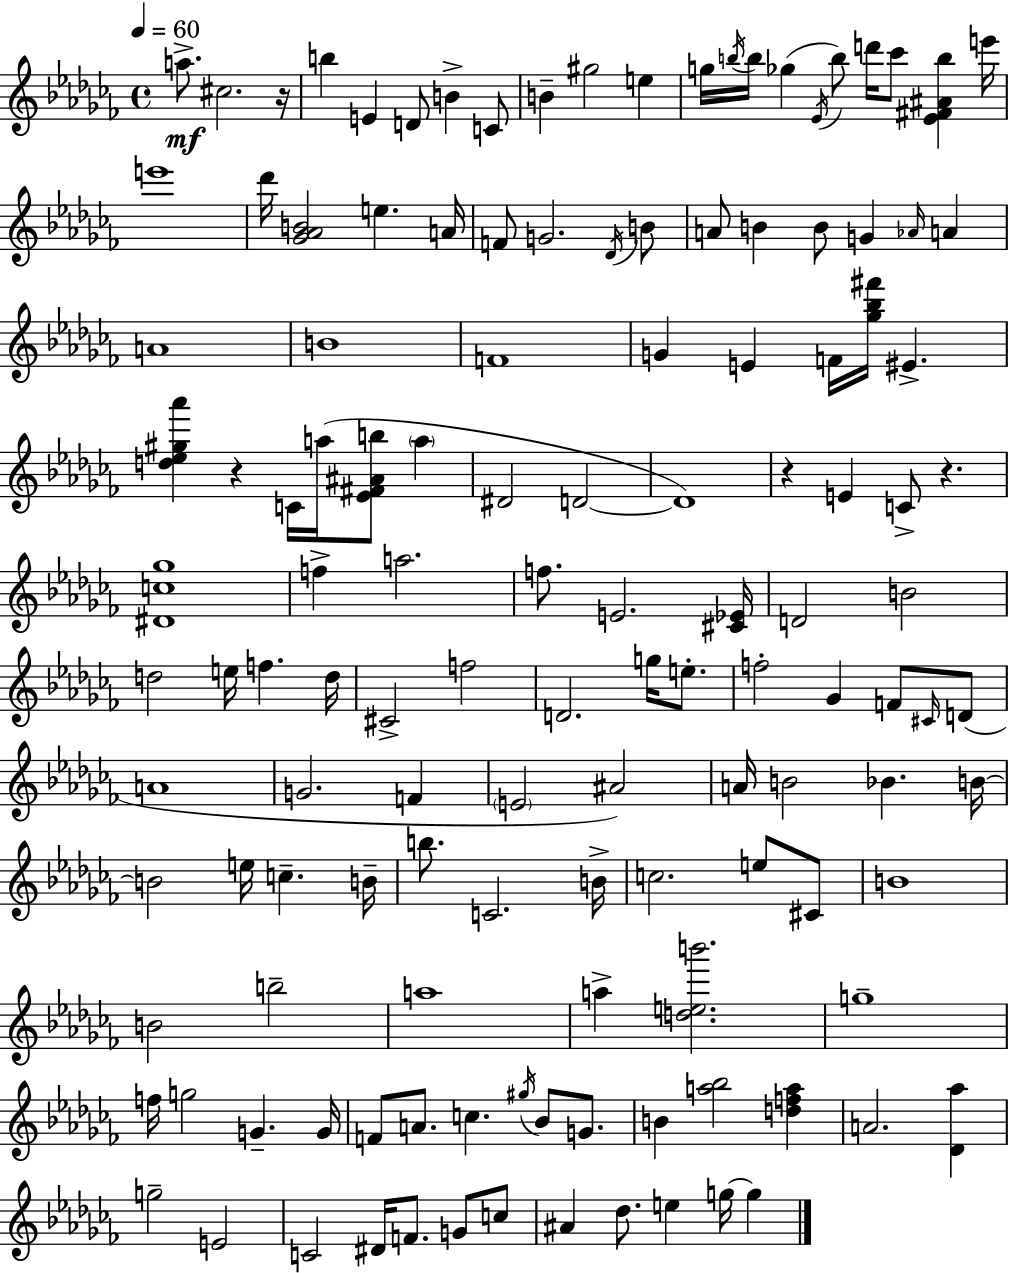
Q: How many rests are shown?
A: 4